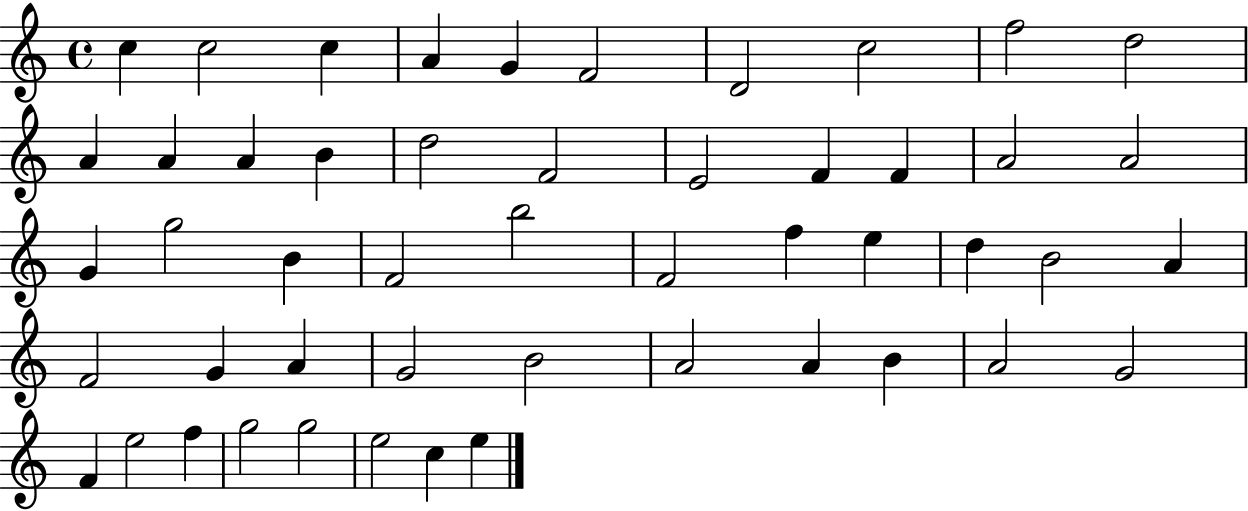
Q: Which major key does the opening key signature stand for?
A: C major